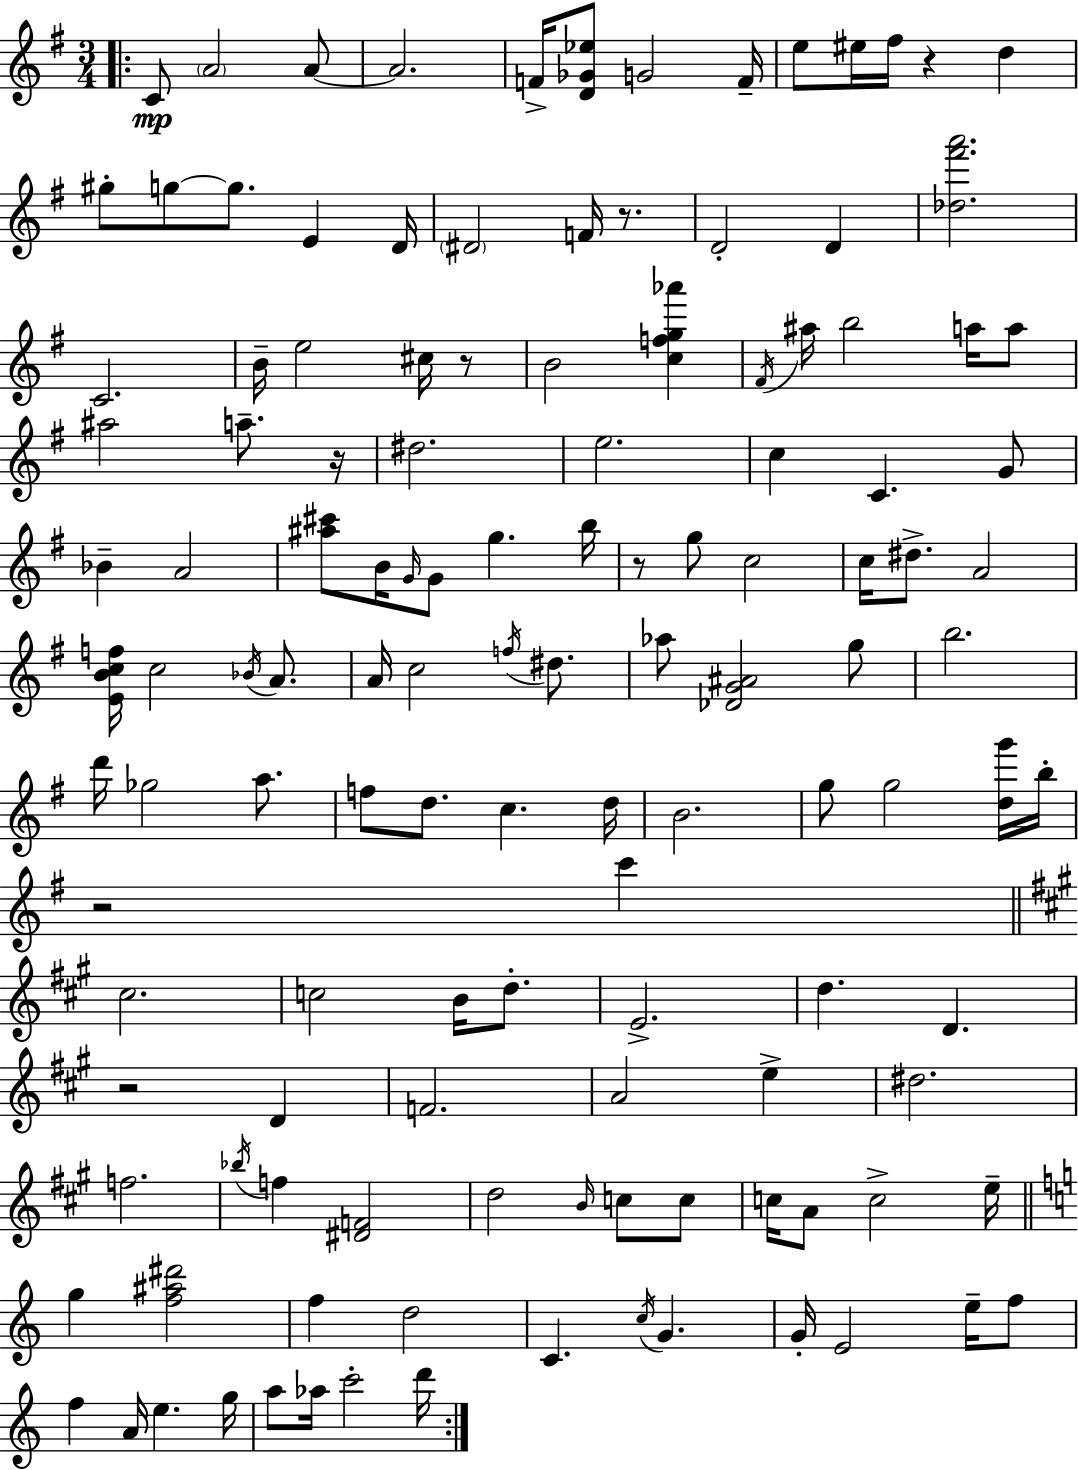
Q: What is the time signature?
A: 3/4